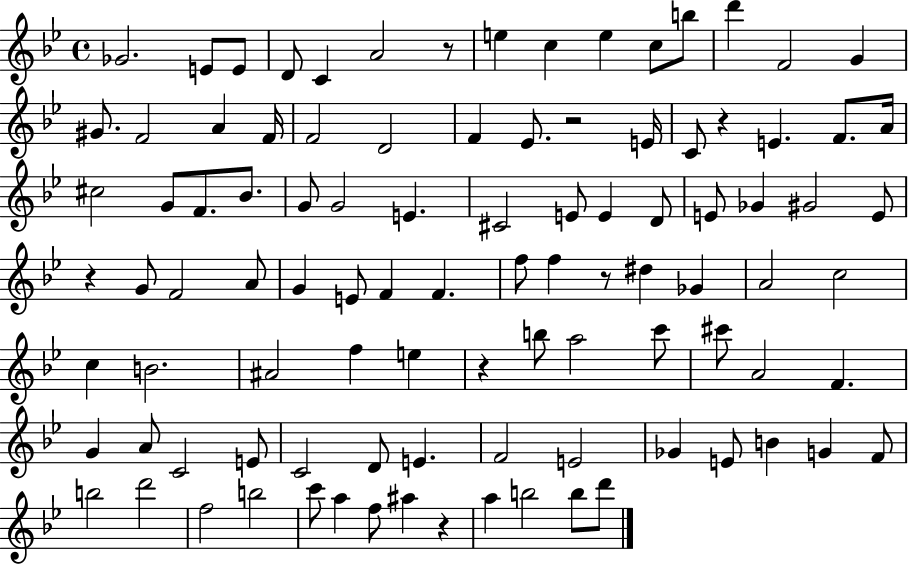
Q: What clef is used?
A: treble